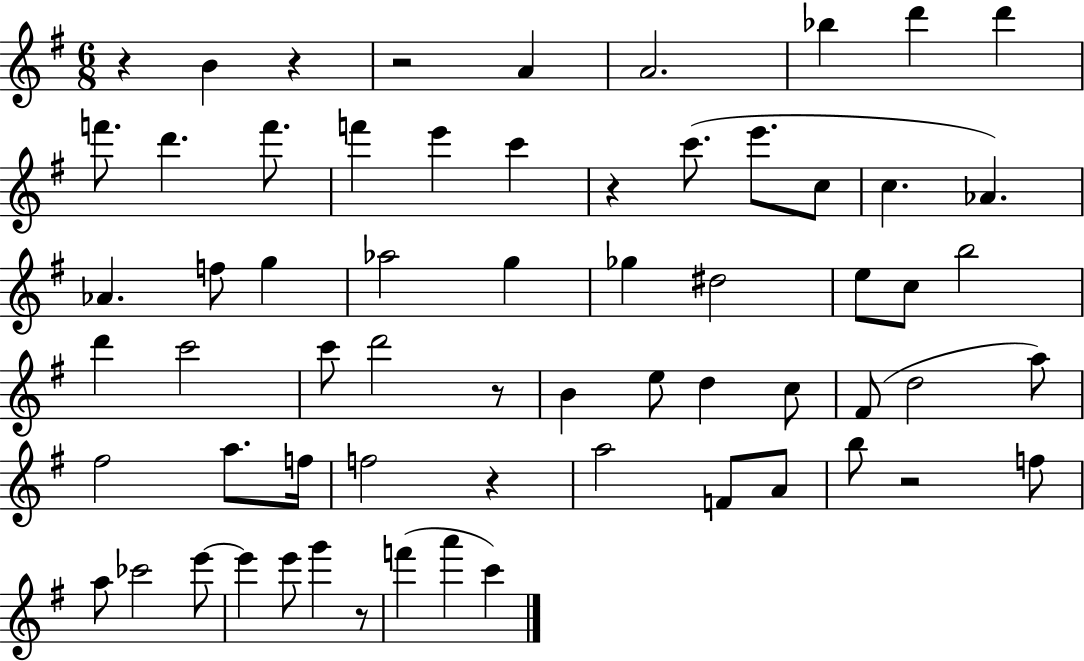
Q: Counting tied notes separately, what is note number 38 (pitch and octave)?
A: A5